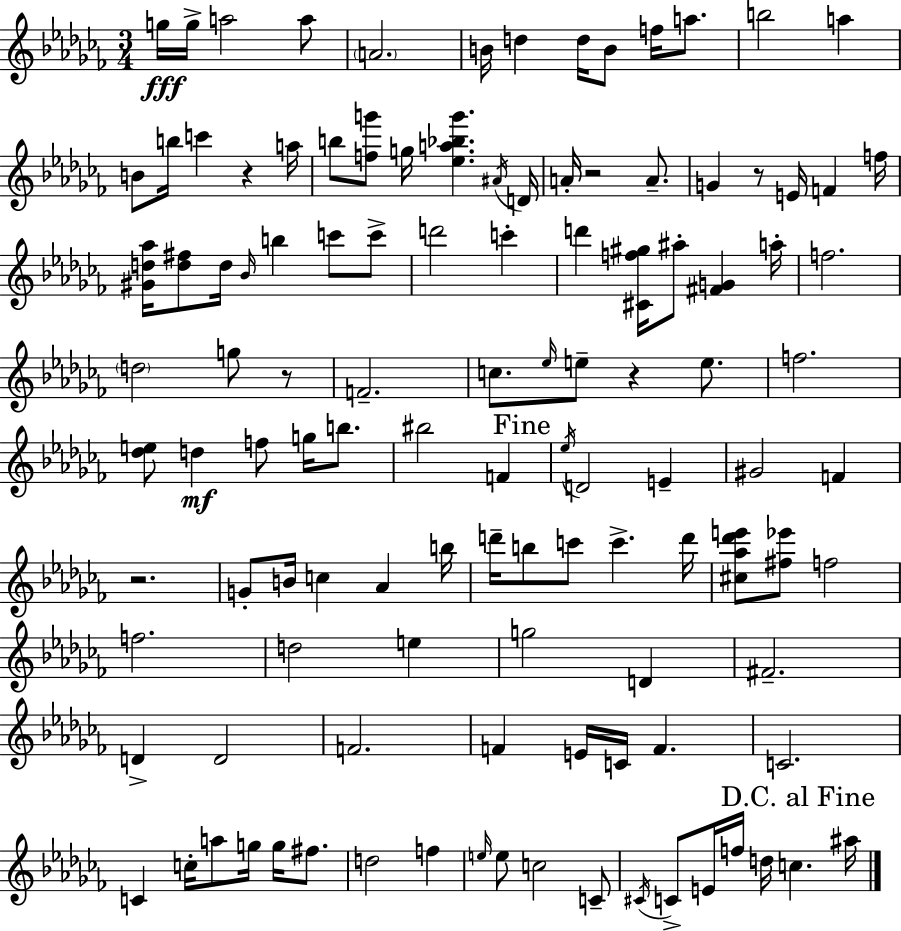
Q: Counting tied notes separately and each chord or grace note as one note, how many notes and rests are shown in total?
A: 116